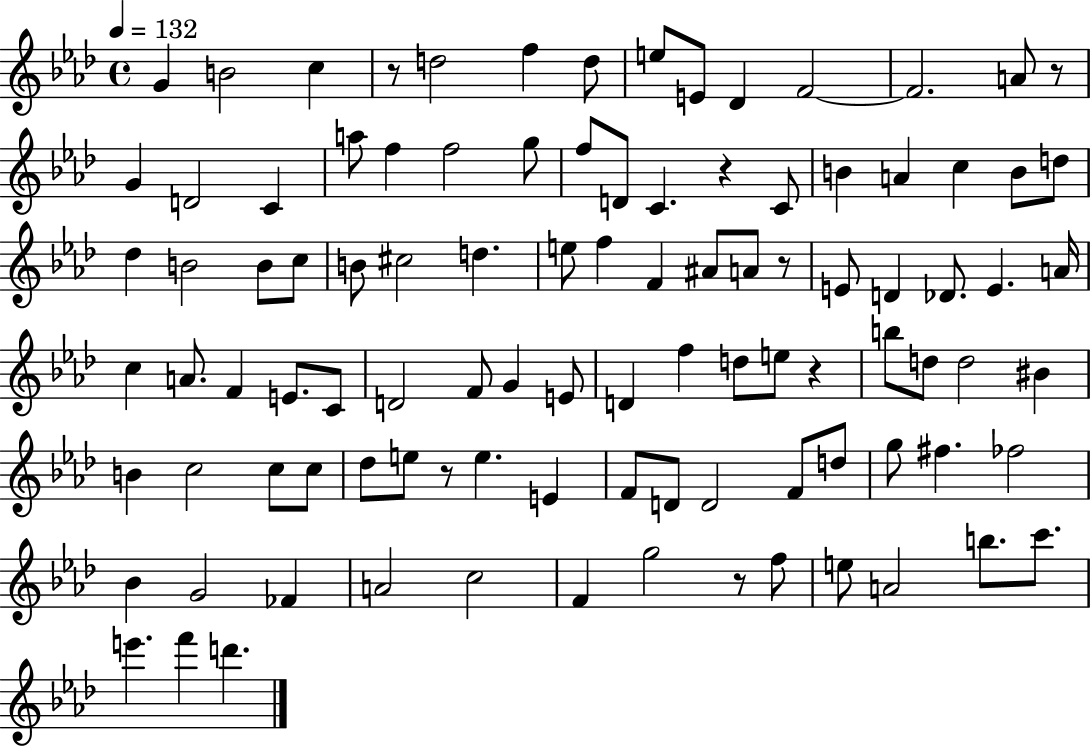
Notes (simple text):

G4/q B4/h C5/q R/e D5/h F5/q D5/e E5/e E4/e Db4/q F4/h F4/h. A4/e R/e G4/q D4/h C4/q A5/e F5/q F5/h G5/e F5/e D4/e C4/q. R/q C4/e B4/q A4/q C5/q B4/e D5/e Db5/q B4/h B4/e C5/e B4/e C#5/h D5/q. E5/e F5/q F4/q A#4/e A4/e R/e E4/e D4/q Db4/e. E4/q. A4/s C5/q A4/e. F4/q E4/e. C4/e D4/h F4/e G4/q E4/e D4/q F5/q D5/e E5/e R/q B5/e D5/e D5/h B#4/q B4/q C5/h C5/e C5/e Db5/e E5/e R/e E5/q. E4/q F4/e D4/e D4/h F4/e D5/e G5/e F#5/q. Fb5/h Bb4/q G4/h Fb4/q A4/h C5/h F4/q G5/h R/e F5/e E5/e A4/h B5/e. C6/e. E6/q. F6/q D6/q.